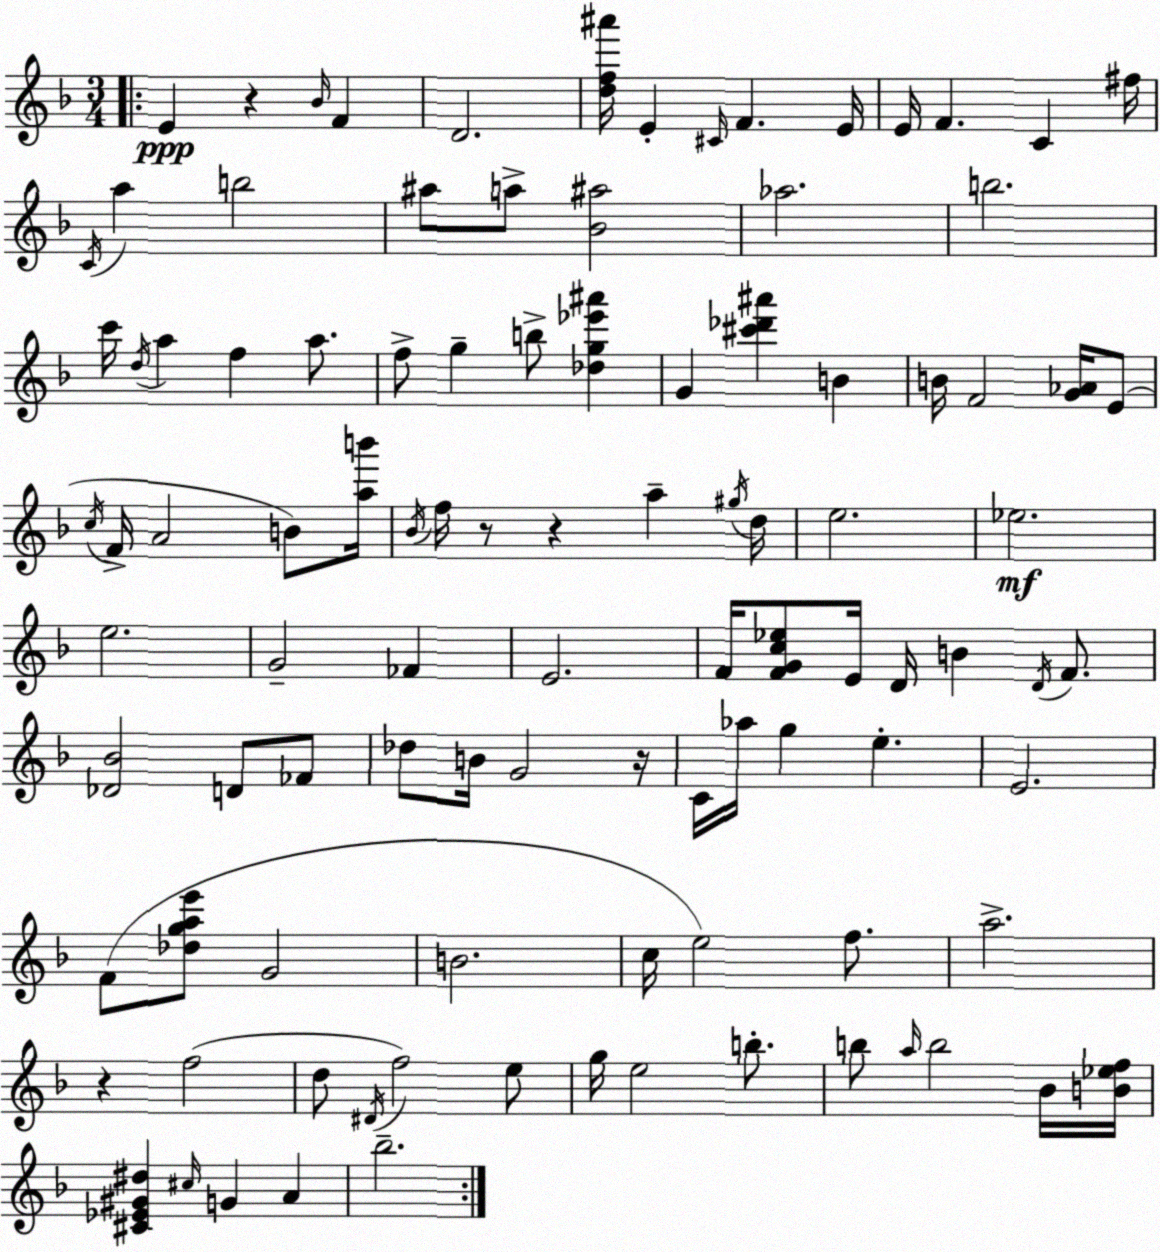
X:1
T:
M:3/4
L:1/8
K:F
|: !ppp!E2 z2 {B/2} F2 | D6 | [df^a']/2 .E2 {^C/2} F3 E/2 | E/2 F3 C2 ^f/2 |
{/C/2} a2 =b4 | ^a !accent!=a [B^a]4 | _a6 | =b6 |
c'/2 {/d/2} a2 f2 a3/2 | !accent!f !tenuto!g2 !accent!=b [_dg_e'^a']2 | G2 [^c'_d'^a']2 =B2 | =B/2 F4 [G_A]/2 (E |
{/c/2} !accent!F/2 A4 =B) [a=b']/2 | {/B/2} f/2 z z2 !tenuto!a2 {/^g/2} d/2 | e6 | !mf!_e6 |
e6 | !tenuto!G4 _F2 | E6 | F/2 [FGc_e] =E/2 D/2 =B2 {/D/2} F3/2 |
[_DB]4 =D _F | _d =B/2 G4 z/2 | C/2 _a/2 g2 .e3 | E6 |
(F [_dgae'] G4 | =B6 | c/2 e4) f3/2 | !accent!a6 |
z2 (f4 | d {/^D/2} f4) e | g/2 e4 .=b3/2 | =b {a/2} =b4 _B/2 [=B_ef]/2 |
[^C_E^G^d]2 {^c/2} =G2 A2 | !tenuto!b6 :|